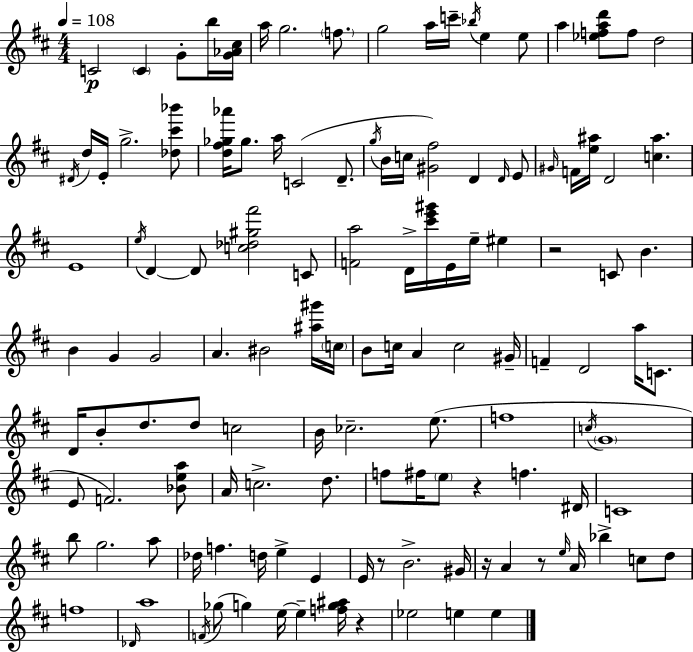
{
  \clef treble
  \numericTimeSignature
  \time 4/4
  \key d \major
  \tempo 4 = 108
  c'2\p \parenthesize c'4 g'8-. b''16 <g' aes' cis''>16 | a''16 g''2. \parenthesize f''8. | g''2 a''16 c'''16-- \acciaccatura { bes''16 } e''4 e''8 | a''4 <ees'' f'' a'' d'''>8 f''8 d''2 | \break \acciaccatura { dis'16 } d''16 e'16-. g''2.-> <des'' cis''' bes'''>8 | <d'' fis'' ges'' aes'''>16 ges''8. a''16 c'2( d'8.-- | \acciaccatura { g''16 } b'16 c''16 <gis' fis''>2) d'4 \grace { d'16 } e'8 | \grace { gis'16 } f'16 <e'' ais''>16 d'2 <c'' ais''>4. | \break e'1 | \acciaccatura { e''16 } d'4~ d'8 <c'' des'' gis'' fis'''>2 c'8 | <f' a''>2 d'16-> <cis''' e''' gis'''>16 e'16 e''16-- eis''4 | r2 c'8 b'4. | \break b'4 g'4 g'2 | a'4. bis'2 <ais'' gis'''>16 \parenthesize c''16 | b'8 c''16 a'4 c''2 gis'16-- | f'4-- d'2 a''16 c'8. | \break d'16 b'8-. d''8. d''8 c''2 | b'16 ces''2.-- e''8.( | f''1 | \acciaccatura { c''16 } \parenthesize g'1 | \break e'8 f'2.) <bes' e'' a''>8 | a'16 c''2.-> d''8. | f''8 fis''16 \parenthesize e''8 r4 f''4. dis'16 | c'1 | \break b''8 g''2. a''8 | des''16 f''4. d''16 e''4-> e'4 | e'16 r8 b'2.-> gis'16 | r16 a'4 r8 \grace { e''16 } a'16 bes''4-> c''8 d''8 | \break f''1 | \grace { des'16 } a''1 | \acciaccatura { f'16 }( ges''8 g''4) e''16~ e''4-- <f'' g'' ais''>16 r4 | ees''2 e''4 e''4 | \break \bar "|."
}